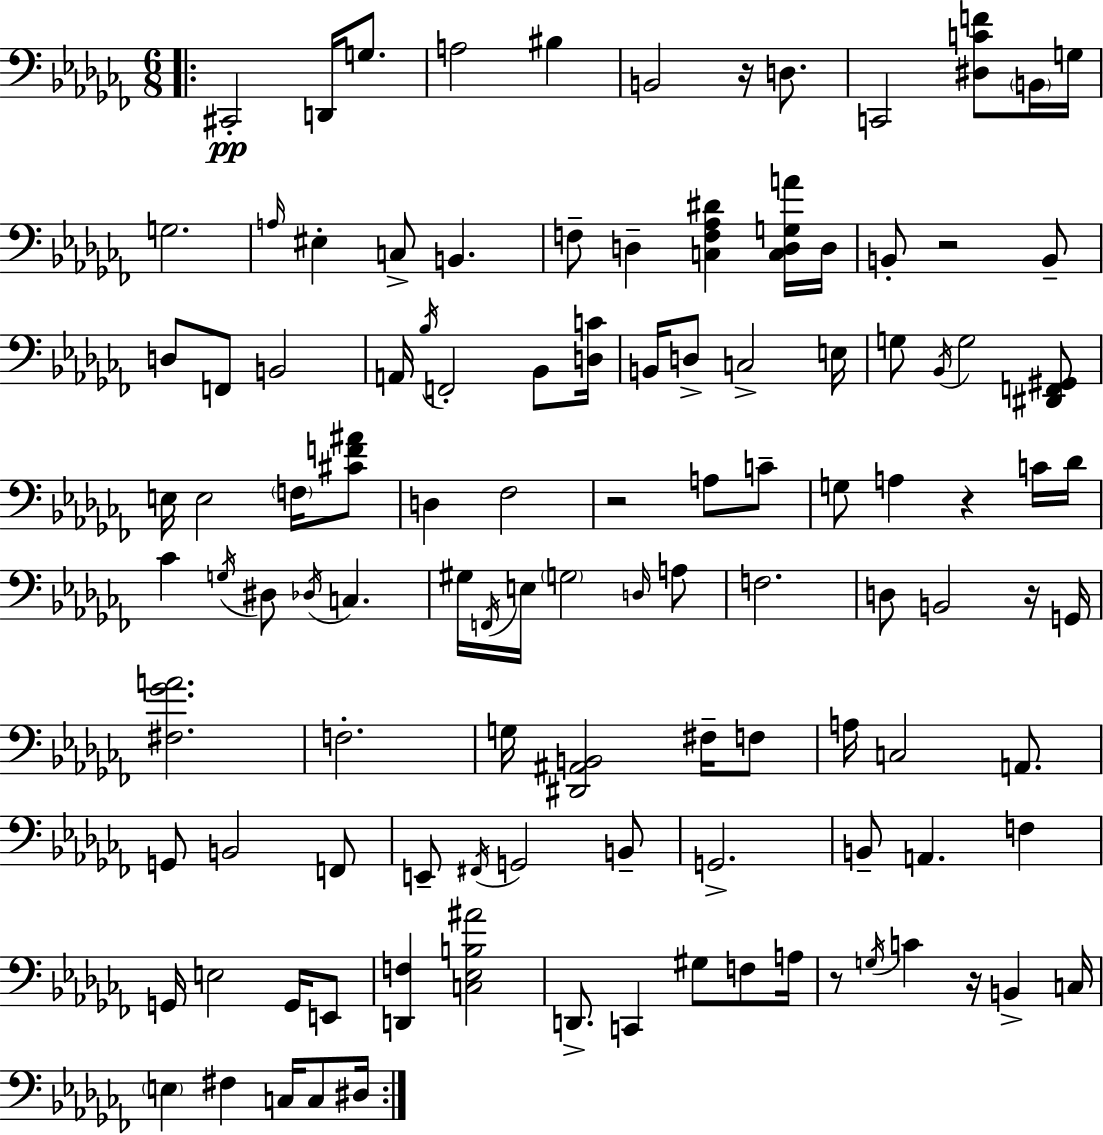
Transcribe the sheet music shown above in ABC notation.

X:1
T:
M:6/8
L:1/8
K:Abm clef=bass
|: !pp!.^C,,4 =D,,/2 =G,3/2 | =A,4 ^B,2 | =B,,4 z/2 =D,3/2 | =C,,4 [^D,=C=F] =B,,/2 =G,/2 |
=G,6 | {=A,/2} .^E,2 !accent!=C, =B,,3 | !tenuto!=F, !tenuto!=D,2 [=C,=F,A,^D]2 [=C,=D,=G,=A]/2 =D,/2 | .=B,, z4 !tenuto!=B,, |
=D, =F,, =B,,4 | =A,,/2 {/B,/2} .=F,,4 B,, [=D,=C]/2 | =B,,/2 !accent!=D, !accent!=C,4 =E,/2 | =G, {/B,,/2} =G,4 [^D,,=F,,^G,,] |
=E,/2 =E,4 =F,/2 [^C=F^A] | =D,2 F,4 | z4 =A, !tenuto!=C | =G, =A,2 z2 =C/2 D/2 |
C2 {/=G,/2} ^D, {/_D,/2} =C,3 | ^G,/2 {/=F,,/2} =E,/2 =G,4 {=D,/2} =A, | =F,6 | =D, =B,,4 z/2 =G,,/2 |
[^F,G=A]6 | .=F,6 | =G,/2 [^D,,^A,,=B,,]4 !tenuto!^F,/2 =F, | =A,/2 =C,4 =A,,3/2 |
=G,, =B,,4 =F,, | !tenuto!=E,, {/^F,,/2} =G,,4 !tenuto!=B,, | !accent!=G,,6 | !tenuto!=B,, =A,,3 =F,2 |
=G,,/2 =E,4 =G,,/2 =E,, | [=D,,=F,]2 [=C,E,=B,^A]4 | !accent!=D,,3/2 =C,,2 ^G, =F, =A,/2 | z {/=G,/2} =C2 z/2 !accent!=B,,2 =C,/2 |
=E,2 ^F,2 =C,/2 =C, ^D,/2 :|